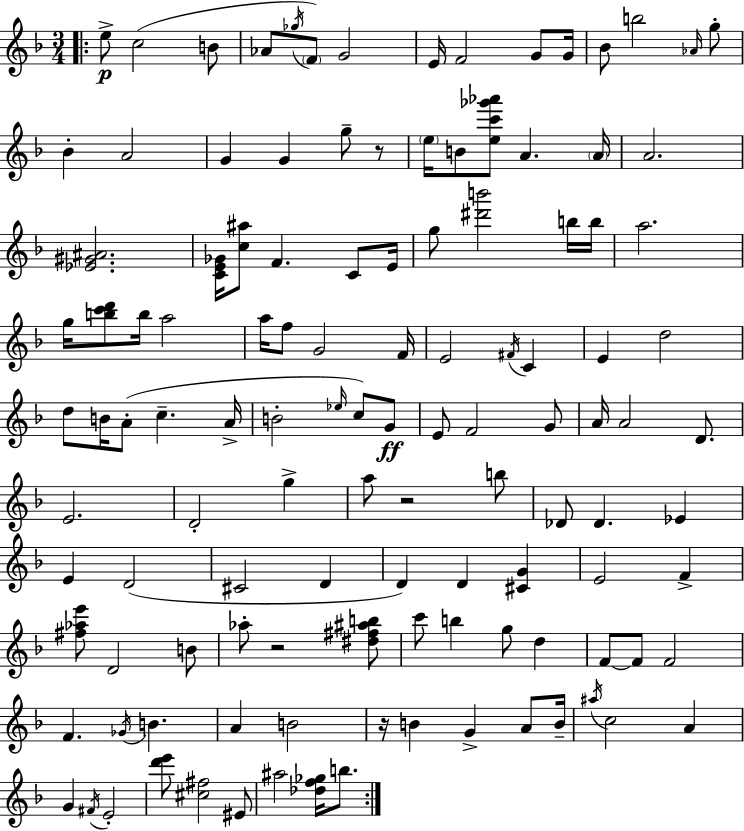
X:1
T:
M:3/4
L:1/8
K:Dm
|: !p!!accent!e (c4 =B | _A {/_g/2} F) =G4 | E/2 F4 G G/2 | B =b4 {_A/2} .g |
.B2 A4 | G2 G2 !tenuto!g z | e/2 =B [ec'_g'_a'] =A3 =A/2 | A6 |
[_E^G^A]6 | [CE_G]/2 [c^a] F3 C E/2 | g [^d'=b']4 =b/2 =b/2 | a6 |
g/2 [=bc'd'] =b/2 a4 | a/2 f G4 F/2 | E4 {/^F/2} C2 | E2 d4 |
d =B/2 (.A !tenuto!c3 !accent!A/2 | .=B4 {_e/2} c) !ff!G | E F4 G | A/2 A4 D3/2 |
E6 | .D4 !accent!g2 | a z4 =b | _D _D3 _E2 |
E2 (D4 | ^C4 D2 | D2) D2 [^CG]2 | E4 !accent!F2 |
[^f_ae'] D4 =B | ._a z4 [^d^f^a=b] | c' =b2 g d2 | F- F F4 |
F3 {/_G/2} =B3 | A2 =B4 | z/2 =B2 !accent!G2 A !tenuto!=B/2 | {/^a/2} c4 =A2 |
G2 {/^F/2} .E4 | [d'e'] [^c^f]4 ^E | ^a4 [_df_g]/2 =b3/2 :|